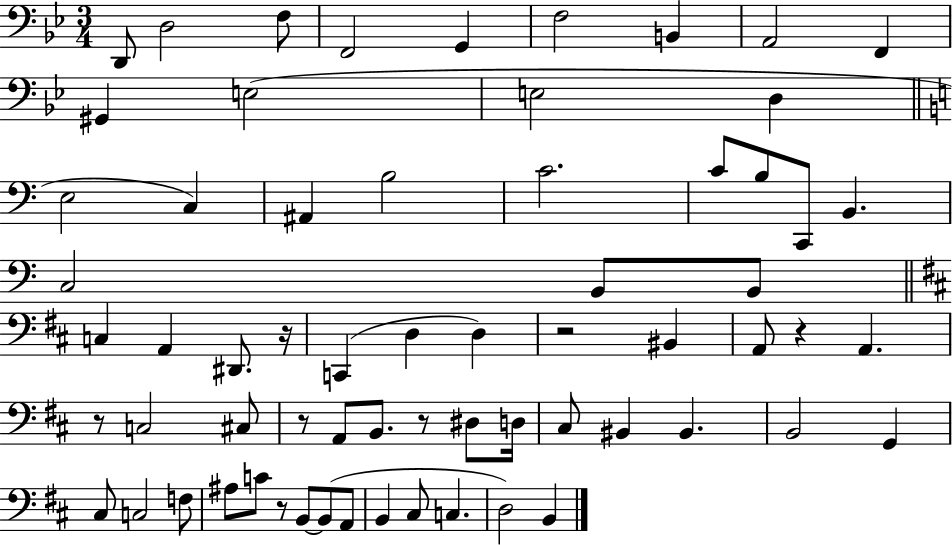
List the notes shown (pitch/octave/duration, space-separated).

D2/e D3/h F3/e F2/h G2/q F3/h B2/q A2/h F2/q G#2/q E3/h E3/h D3/q E3/h C3/q A#2/q B3/h C4/h. C4/e B3/e C2/e B2/q. C3/h B2/e B2/e C3/q A2/q D#2/e. R/s C2/q D3/q D3/q R/h B#2/q A2/e R/q A2/q. R/e C3/h C#3/e R/e A2/e B2/e. R/e D#3/e D3/s C#3/e B#2/q B#2/q. B2/h G2/q C#3/e C3/h F3/e A#3/e C4/e R/e B2/e B2/e A2/e B2/q C#3/e C3/q. D3/h B2/q